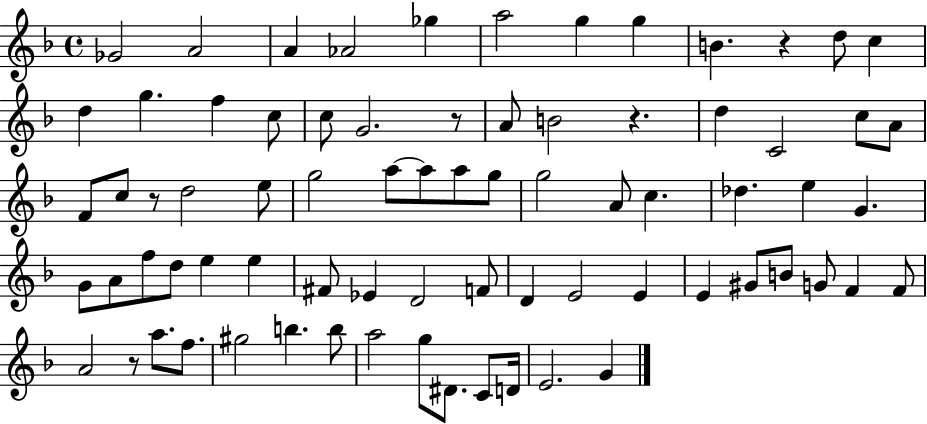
Gb4/h A4/h A4/q Ab4/h Gb5/q A5/h G5/q G5/q B4/q. R/q D5/e C5/q D5/q G5/q. F5/q C5/e C5/e G4/h. R/e A4/e B4/h R/q. D5/q C4/h C5/e A4/e F4/e C5/e R/e D5/h E5/e G5/h A5/e A5/e A5/e G5/e G5/h A4/e C5/q. Db5/q. E5/q G4/q. G4/e A4/e F5/e D5/e E5/q E5/q F#4/e Eb4/q D4/h F4/e D4/q E4/h E4/q E4/q G#4/e B4/e G4/e F4/q F4/e A4/h R/e A5/e. F5/e. G#5/h B5/q. B5/e A5/h G5/e D#4/e. C4/e D4/s E4/h. G4/q